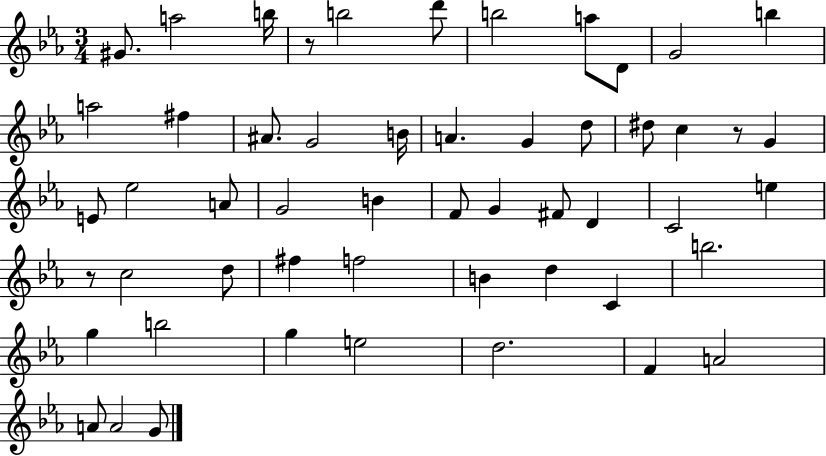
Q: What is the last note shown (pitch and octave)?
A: G4